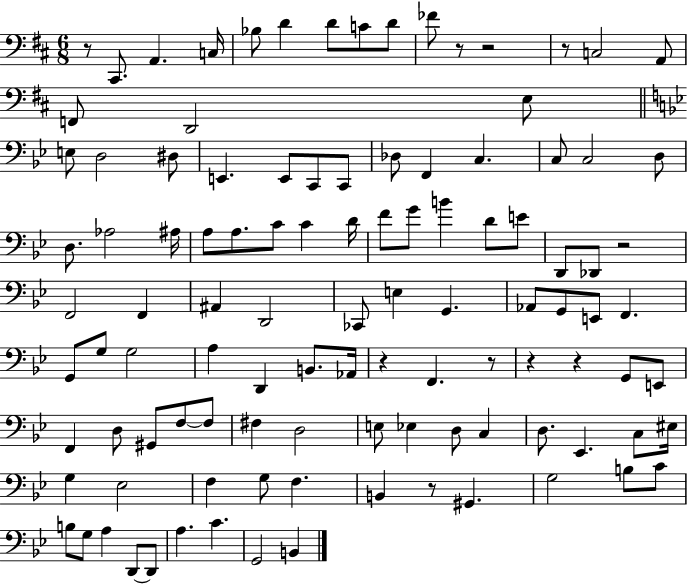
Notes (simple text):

R/e C#2/e. A2/q. C3/s Bb3/e D4/q D4/e C4/e D4/e Fb4/e R/e R/h R/e C3/h A2/e F2/e D2/h E3/e E3/e D3/h D#3/e E2/q. E2/e C2/e C2/e Db3/e F2/q C3/q. C3/e C3/h D3/e D3/e. Ab3/h A#3/s A3/e A3/e. C4/e C4/q D4/s F4/e G4/e B4/q D4/e E4/e D2/e Db2/e R/h F2/h F2/q A#2/q D2/h Cb2/e E3/q G2/q. Ab2/e G2/e E2/e F2/q. G2/e G3/e G3/h A3/q D2/q B2/e. Ab2/s R/q F2/q. R/e R/q R/q G2/e E2/e F2/q D3/e G#2/e F3/e F3/e F#3/q D3/h E3/e Eb3/q D3/e C3/q D3/e. Eb2/q. C3/e E#3/s G3/q Eb3/h F3/q G3/e F3/q. B2/q R/e G#2/q. G3/h B3/e C4/e B3/e G3/e A3/q D2/e D2/e A3/q. C4/q. G2/h B2/q